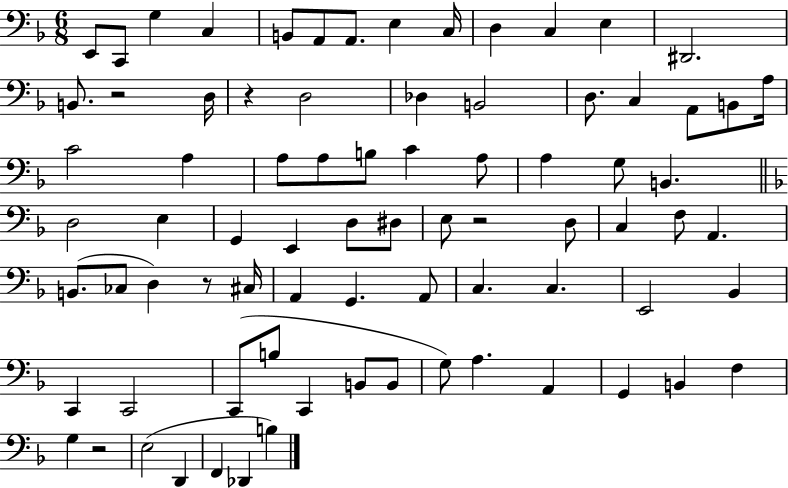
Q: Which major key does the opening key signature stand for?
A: F major